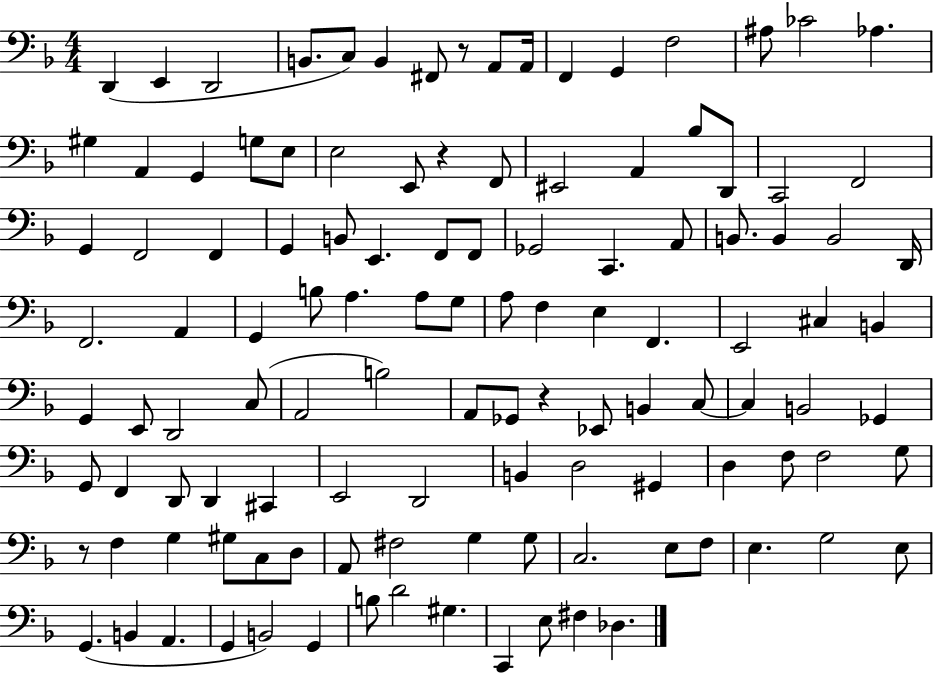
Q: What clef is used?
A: bass